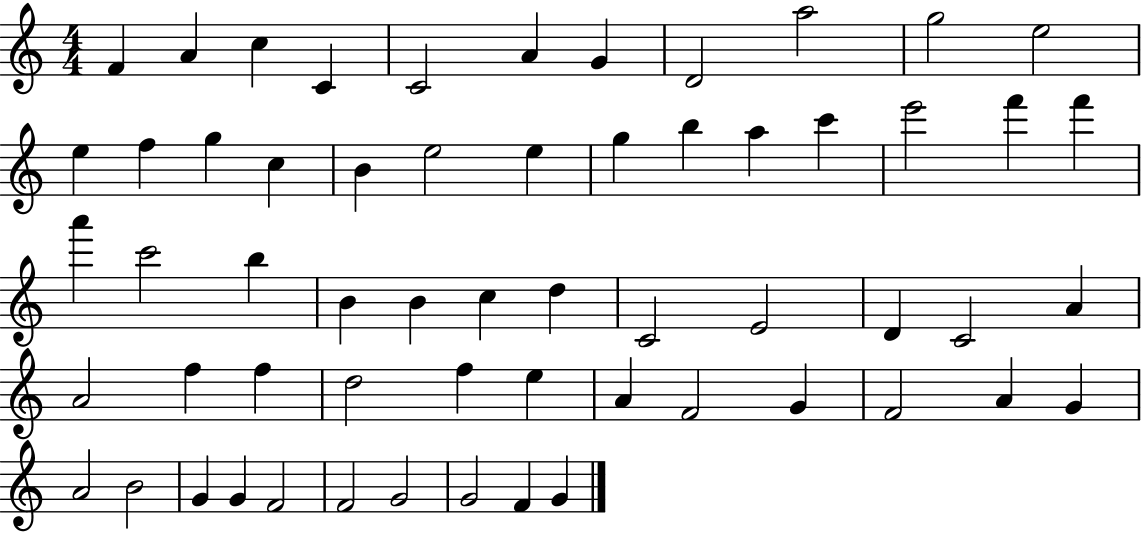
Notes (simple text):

F4/q A4/q C5/q C4/q C4/h A4/q G4/q D4/h A5/h G5/h E5/h E5/q F5/q G5/q C5/q B4/q E5/h E5/q G5/q B5/q A5/q C6/q E6/h F6/q F6/q A6/q C6/h B5/q B4/q B4/q C5/q D5/q C4/h E4/h D4/q C4/h A4/q A4/h F5/q F5/q D5/h F5/q E5/q A4/q F4/h G4/q F4/h A4/q G4/q A4/h B4/h G4/q G4/q F4/h F4/h G4/h G4/h F4/q G4/q